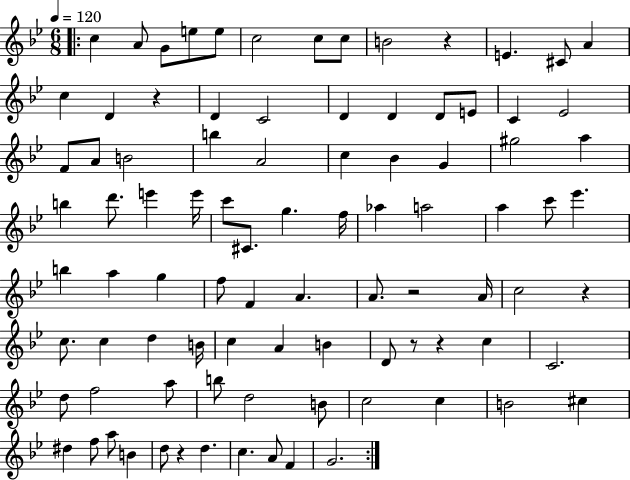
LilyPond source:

{
  \clef treble
  \numericTimeSignature
  \time 6/8
  \key bes \major
  \tempo 4 = 120
  \repeat volta 2 { \bar ".|:" c''4 a'8 g'8 e''8 e''8 | c''2 c''8 c''8 | b'2 r4 | e'4. cis'8 a'4 | \break c''4 d'4 r4 | d'4 c'2 | d'4 d'4 d'8 e'8 | c'4 ees'2 | \break f'8 a'8 b'2 | b''4 a'2 | c''4 bes'4 g'4 | gis''2 a''4 | \break b''4 d'''8. e'''4 e'''16 | c'''8 cis'8. g''4. f''16 | aes''4 a''2 | a''4 c'''8 ees'''4. | \break b''4 a''4 g''4 | f''8 f'4 a'4. | a'8. r2 a'16 | c''2 r4 | \break c''8. c''4 d''4 b'16 | c''4 a'4 b'4 | d'8 r8 r4 c''4 | c'2. | \break d''8 f''2 a''8 | b''8 d''2 b'8 | c''2 c''4 | b'2 cis''4 | \break dis''4 f''8 a''8 b'4 | d''8 r4 d''4. | c''4. a'8 f'4 | g'2. | \break }
}